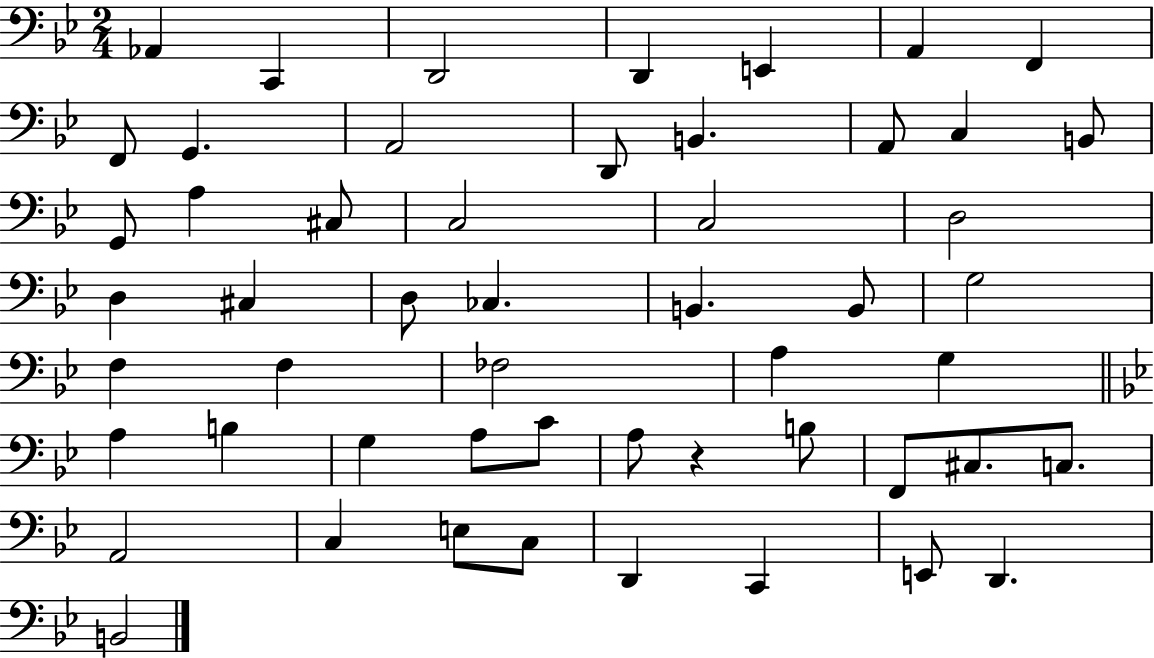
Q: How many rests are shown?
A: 1